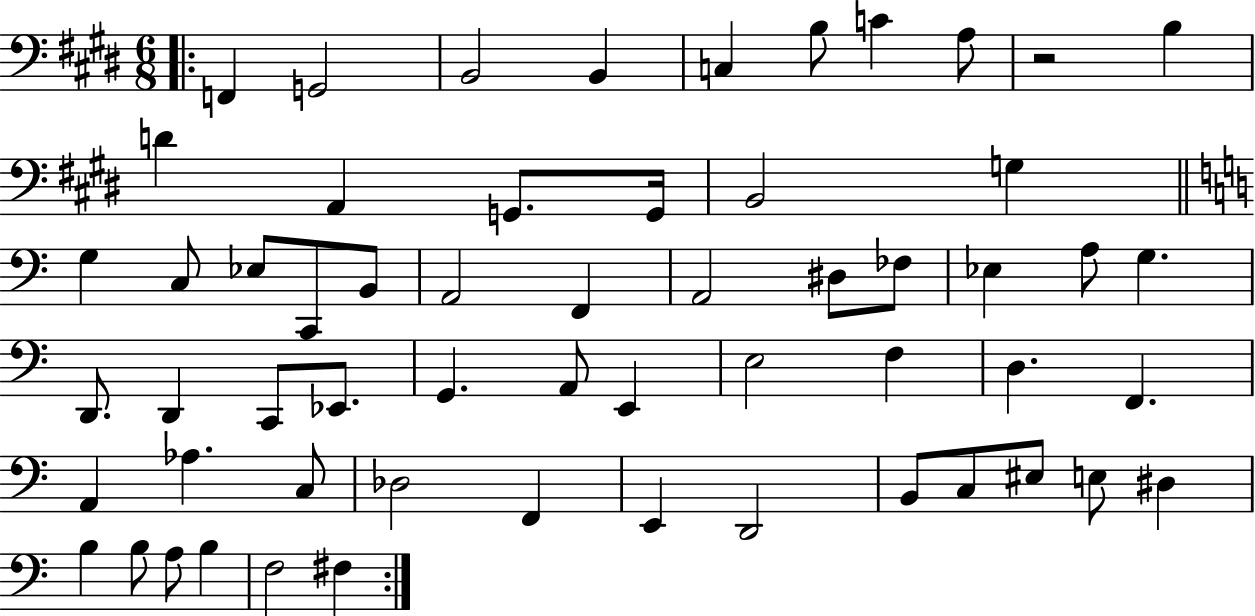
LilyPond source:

{
  \clef bass
  \numericTimeSignature
  \time 6/8
  \key e \major
  \repeat volta 2 { \bar ".|:" f,4 g,2 | b,2 b,4 | c4 b8 c'4 a8 | r2 b4 | \break d'4 a,4 g,8. g,16 | b,2 g4 | \bar "||" \break \key c \major g4 c8 ees8 c,8 b,8 | a,2 f,4 | a,2 dis8 fes8 | ees4 a8 g4. | \break d,8. d,4 c,8 ees,8. | g,4. a,8 e,4 | e2 f4 | d4. f,4. | \break a,4 aes4. c8 | des2 f,4 | e,4 d,2 | b,8 c8 eis8 e8 dis4 | \break b4 b8 a8 b4 | f2 fis4 | }
}